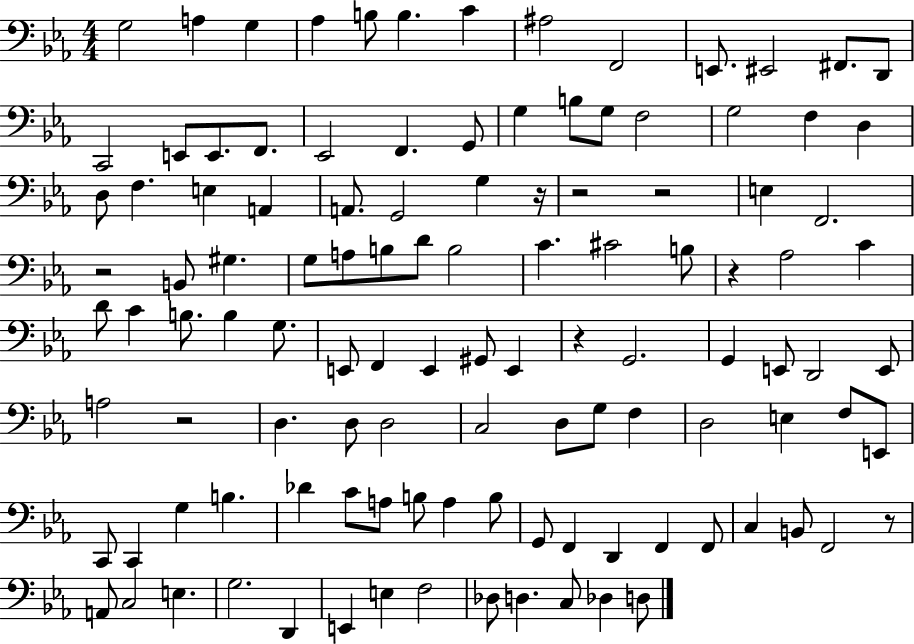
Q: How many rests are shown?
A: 8